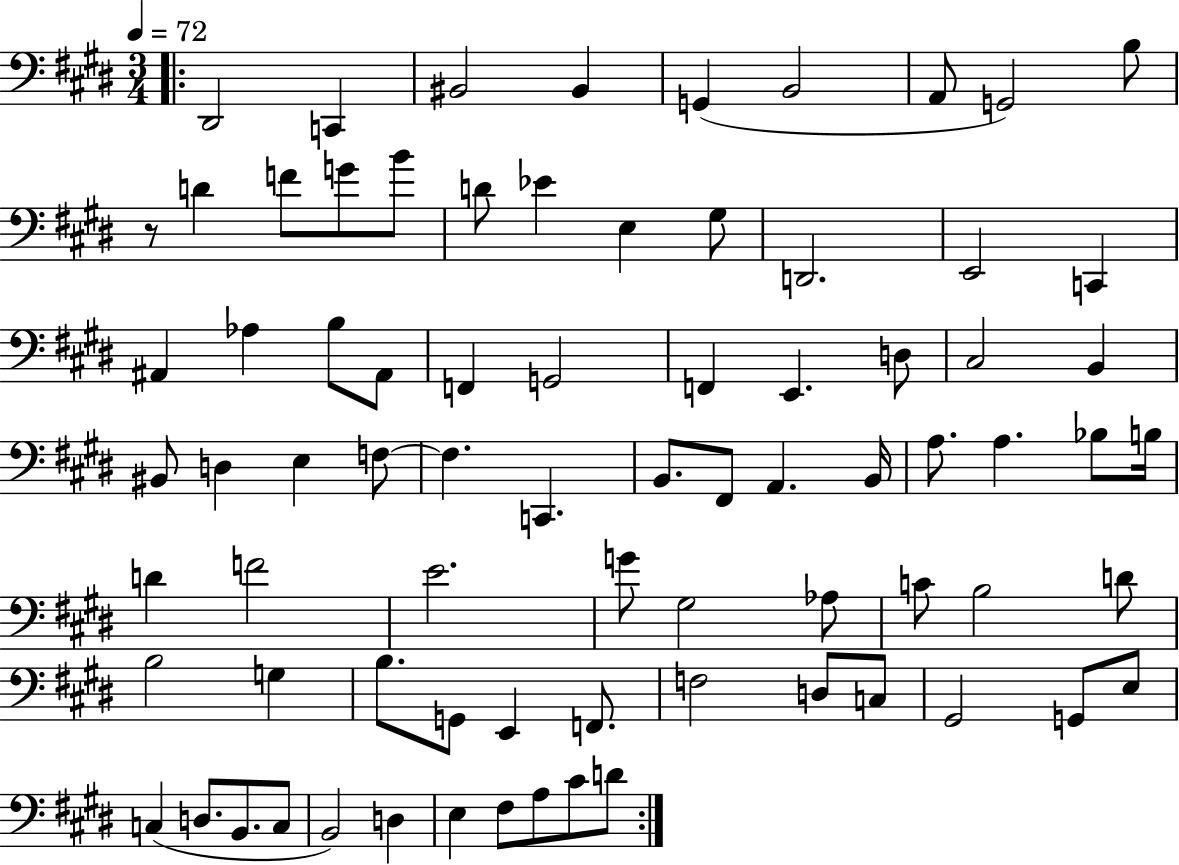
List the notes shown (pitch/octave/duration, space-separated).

D#2/h C2/q B#2/h B#2/q G2/q B2/h A2/e G2/h B3/e R/e D4/q F4/e G4/e B4/e D4/e Eb4/q E3/q G#3/e D2/h. E2/h C2/q A#2/q Ab3/q B3/e A#2/e F2/q G2/h F2/q E2/q. D3/e C#3/h B2/q B#2/e D3/q E3/q F3/e F3/q. C2/q. B2/e. F#2/e A2/q. B2/s A3/e. A3/q. Bb3/e B3/s D4/q F4/h E4/h. G4/e G#3/h Ab3/e C4/e B3/h D4/e B3/h G3/q B3/e. G2/e E2/q F2/e. F3/h D3/e C3/e G#2/h G2/e E3/e C3/q D3/e. B2/e. C3/e B2/h D3/q E3/q F#3/e A3/e C#4/e D4/e